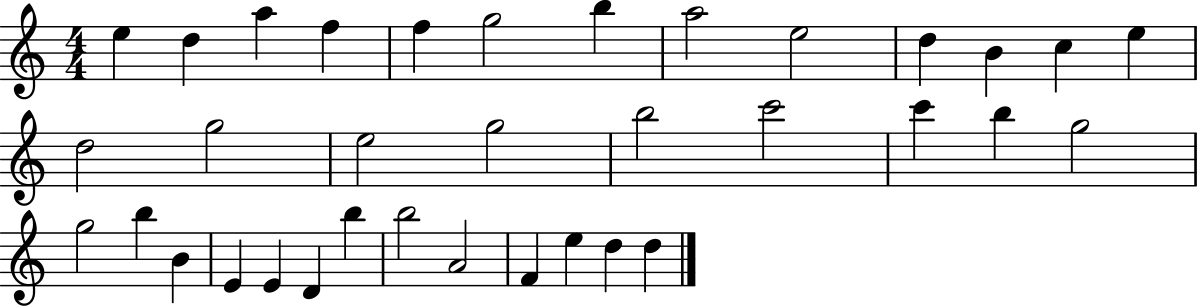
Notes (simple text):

E5/q D5/q A5/q F5/q F5/q G5/h B5/q A5/h E5/h D5/q B4/q C5/q E5/q D5/h G5/h E5/h G5/h B5/h C6/h C6/q B5/q G5/h G5/h B5/q B4/q E4/q E4/q D4/q B5/q B5/h A4/h F4/q E5/q D5/q D5/q